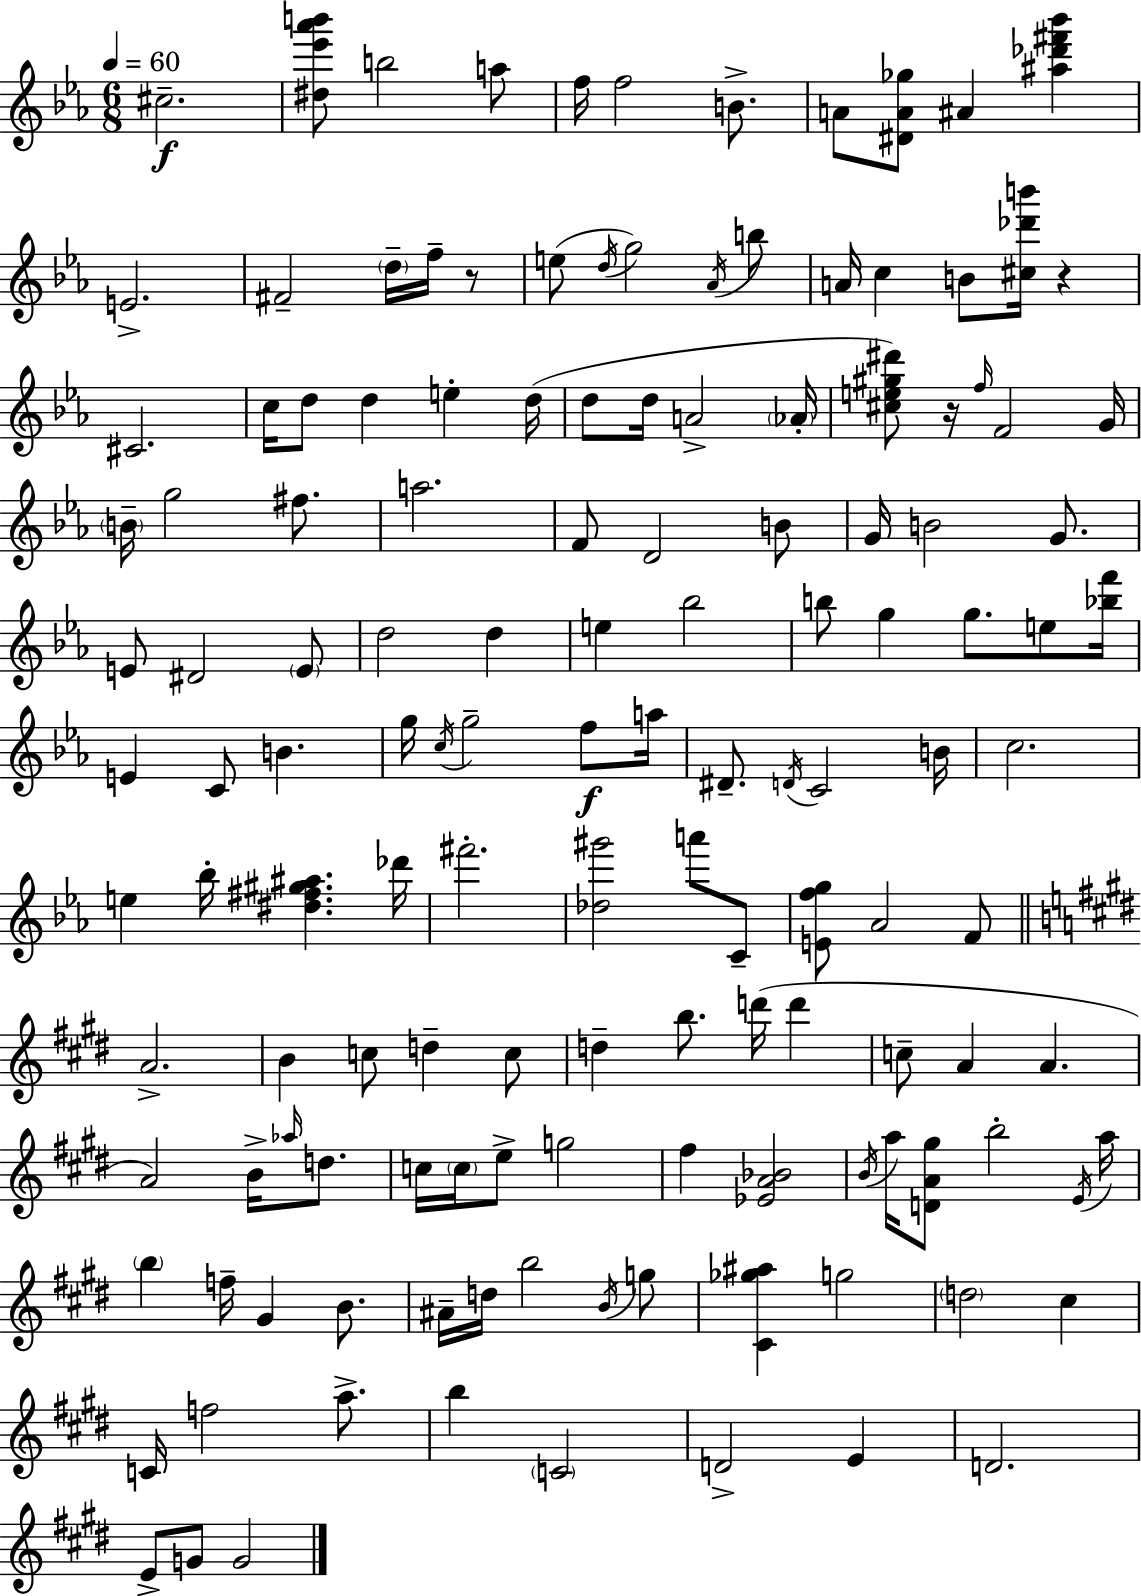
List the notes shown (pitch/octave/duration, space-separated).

C#5/h. [D#5,Eb6,Ab6,B6]/e B5/h A5/e F5/s F5/h B4/e. A4/e [D#4,A4,Gb5]/e A#4/q [A#5,Db6,F#6,Bb6]/q E4/h. F#4/h D5/s F5/s R/e E5/e {D5/s} G5/h {Ab4/s} B5/e A4/s C5/q B4/e [C#5,Db6,B6]/s R/q C#4/h. C5/s D5/e D5/q E5/q D5/s D5/e D5/s A4/h Ab4/s [C#5,E5,G#5,D#6]/e R/s {F5/s} F4/h G4/s B4/s G5/h F#5/e. A5/h. F4/e D4/h B4/e G4/s B4/h G4/e. E4/e D#4/h E4/e D5/h D5/q E5/q Bb5/h B5/e G5/q G5/e. E5/e [Bb5,F6]/s E4/q C4/e B4/q. G5/s {C5/s} G5/h F5/e A5/s D#4/e. {D4/s} C4/h B4/s C5/h. E5/q Bb5/s [D#5,F#5,G#5,A#5]/q. Db6/s F#6/h. [Db5,G#6]/h A6/e C4/e [E4,F5,G5]/e Ab4/h F4/e A4/h. B4/q C5/e D5/q C5/e D5/q B5/e. D6/s D6/q C5/e A4/q A4/q. A4/h B4/s {Ab5/s} D5/e. C5/s C5/s E5/e G5/h F#5/q [Eb4,A4,Bb4]/h {B4/s} A5/s [D4,A4,G#5]/e B5/h {E4/s} A5/s B5/q F5/s G#4/q B4/e. A#4/s D5/s B5/h {B4/s} G5/e [C#4,Gb5,A#5]/q G5/h D5/h C#5/q C4/s F5/h A5/e. B5/q C4/h D4/h E4/q D4/h. E4/e G4/e G4/h